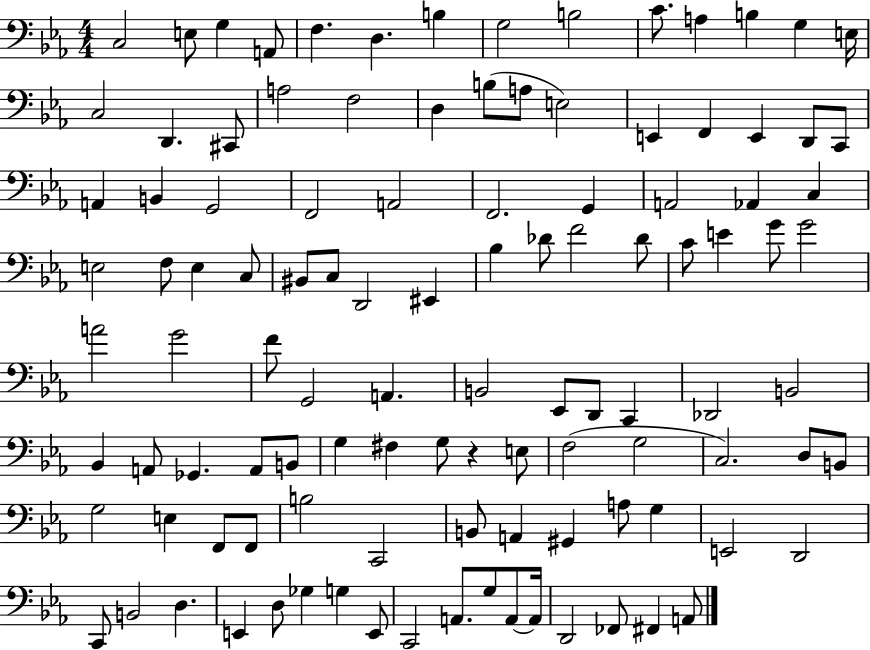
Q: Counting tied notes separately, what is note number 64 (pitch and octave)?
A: Db2